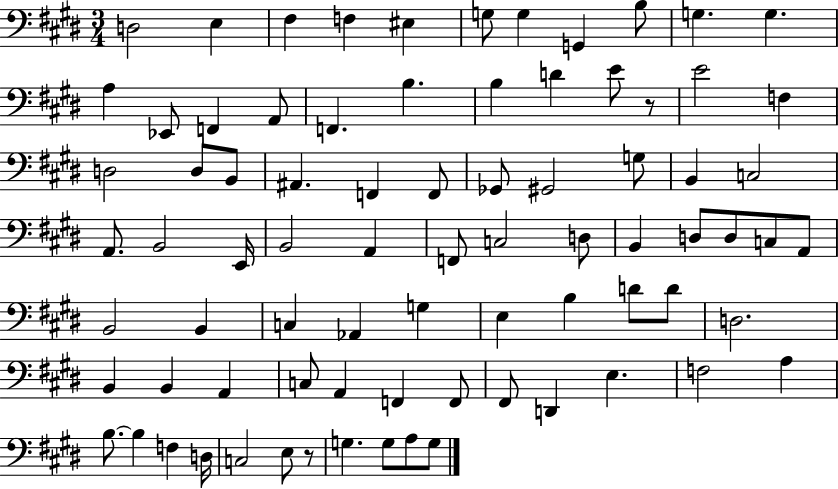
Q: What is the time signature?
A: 3/4